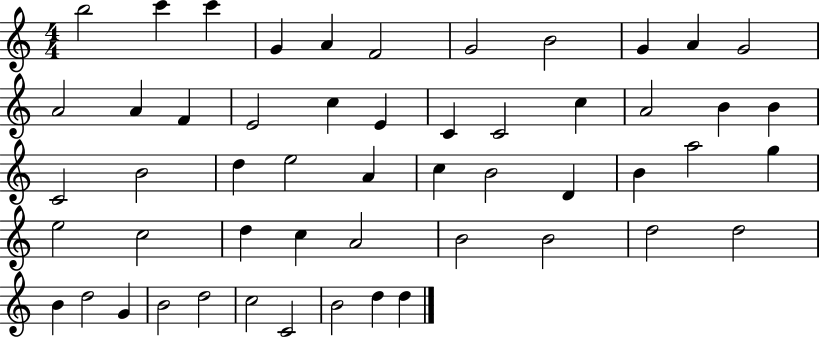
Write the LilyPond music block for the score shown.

{
  \clef treble
  \numericTimeSignature
  \time 4/4
  \key c \major
  b''2 c'''4 c'''4 | g'4 a'4 f'2 | g'2 b'2 | g'4 a'4 g'2 | \break a'2 a'4 f'4 | e'2 c''4 e'4 | c'4 c'2 c''4 | a'2 b'4 b'4 | \break c'2 b'2 | d''4 e''2 a'4 | c''4 b'2 d'4 | b'4 a''2 g''4 | \break e''2 c''2 | d''4 c''4 a'2 | b'2 b'2 | d''2 d''2 | \break b'4 d''2 g'4 | b'2 d''2 | c''2 c'2 | b'2 d''4 d''4 | \break \bar "|."
}